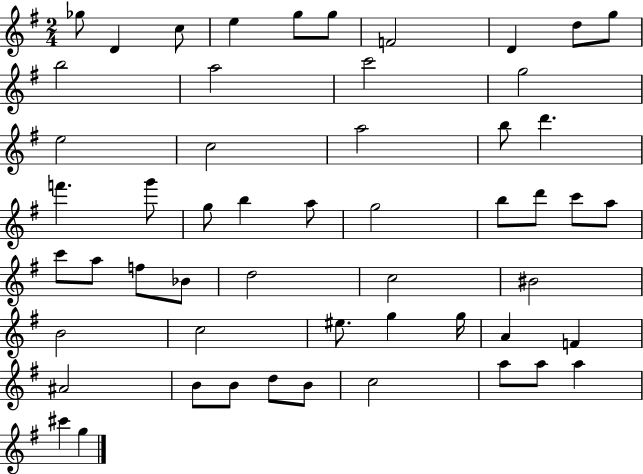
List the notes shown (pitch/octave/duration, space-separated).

Gb5/e D4/q C5/e E5/q G5/e G5/e F4/h D4/q D5/e G5/e B5/h A5/h C6/h G5/h E5/h C5/h A5/h B5/e D6/q. F6/q. G6/e G5/e B5/q A5/e G5/h B5/e D6/e C6/e A5/e C6/e A5/e F5/e Bb4/e D5/h C5/h B#4/h B4/h C5/h E#5/e. G5/q G5/s A4/q F4/q A#4/h B4/e B4/e D5/e B4/e C5/h A5/e A5/e A5/q C#6/q G5/q